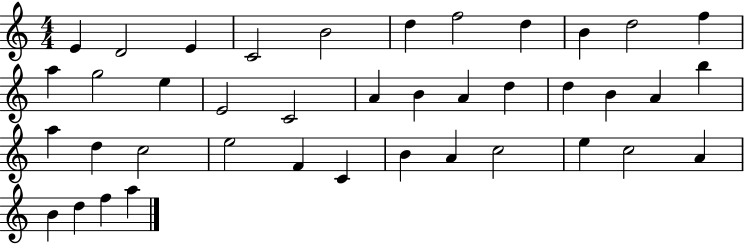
{
  \clef treble
  \numericTimeSignature
  \time 4/4
  \key c \major
  e'4 d'2 e'4 | c'2 b'2 | d''4 f''2 d''4 | b'4 d''2 f''4 | \break a''4 g''2 e''4 | e'2 c'2 | a'4 b'4 a'4 d''4 | d''4 b'4 a'4 b''4 | \break a''4 d''4 c''2 | e''2 f'4 c'4 | b'4 a'4 c''2 | e''4 c''2 a'4 | \break b'4 d''4 f''4 a''4 | \bar "|."
}